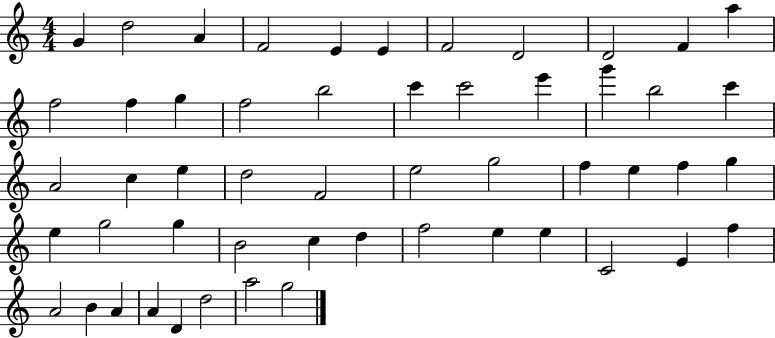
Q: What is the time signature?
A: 4/4